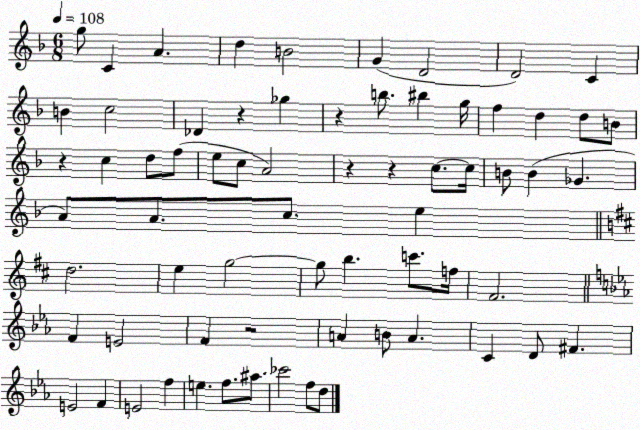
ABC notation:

X:1
T:
M:6/8
L:1/8
Q:1/4=108
K:F
g C2 A3 | d2 =B4 | (G2 D4 | D4) C2 |
=B2 c4 | _D2 z2 _g2 | z2 =b3/2 ^b2 g/2 | f2 d2 d =B |
z2 c2 d (f | e c A4) | z2 z2 c3/2- c/2 | =B (=B2 _G3 |
A) A3/2 c3/2 e2 ||
K:Bm
d6 | e2 g4- | g b3 =c'3/2 =f/2 | F6 ||
K:Cm
F2 =E4 | F2 z4 | =A2 =B =A3 | C2 D ^F3 |
=E4 F2 | =E4 f2 | =e3 f3/2 ^a3/2 | _c'4 f d |]